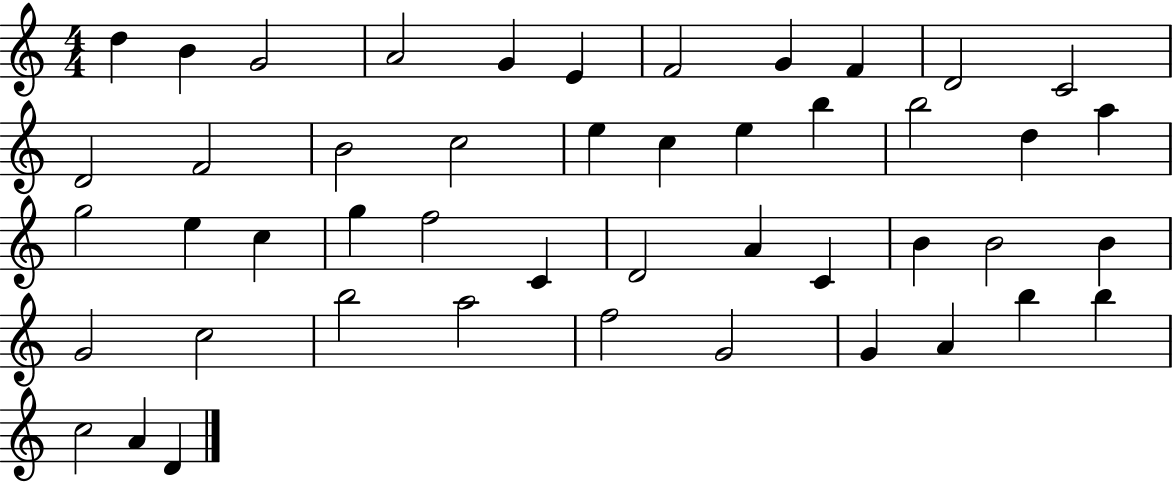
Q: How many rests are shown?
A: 0